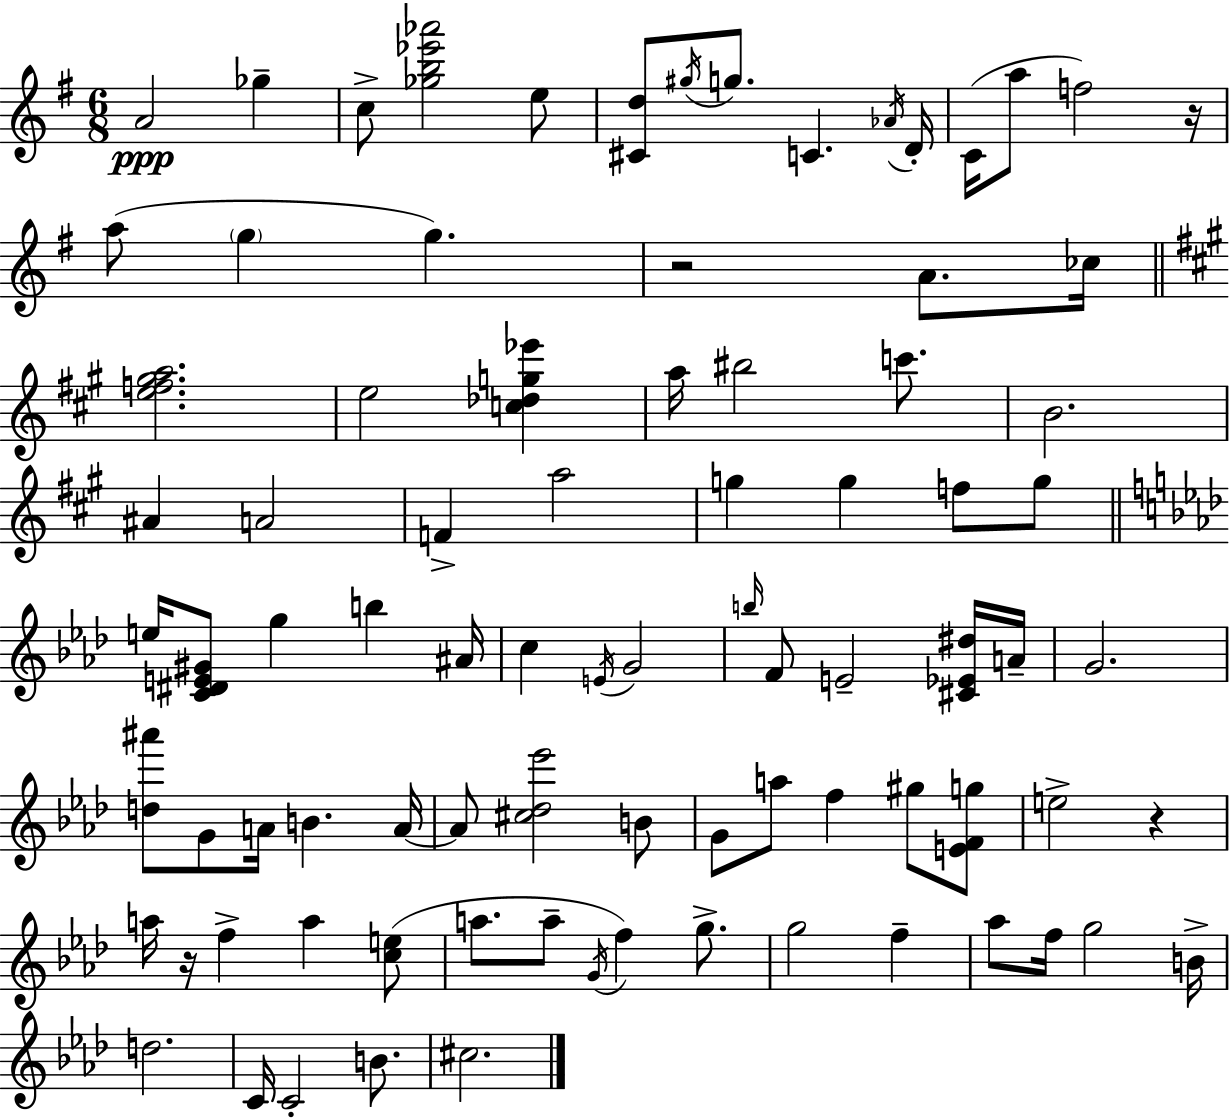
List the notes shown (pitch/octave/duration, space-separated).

A4/h Gb5/q C5/e [Gb5,B5,Eb6,Ab6]/h E5/e [C#4,D5]/e {G#5/s} G5/e. C4/q. {Ab4/s} D4/s C4/s A5/e F5/h R/s A5/e G5/q G5/q. R/h A4/e. Cb5/s [E5,F5,G#5,A5]/h. E5/h [C5,Db5,G5,Eb6]/q A5/s B#5/h C6/e. B4/h. A#4/q A4/h F4/q A5/h G5/q G5/q F5/e G5/e E5/s [C4,D#4,E4,G#4]/e G5/q B5/q A#4/s C5/q {E4/s} G4/h {B5/s} F4/e E4/h [C#4,Eb4,D#5]/s A4/s G4/h. [D5,A#6]/e G4/e A4/s B4/q. A4/s A4/e [C#5,Db5,Eb6]/h B4/e G4/e A5/e F5/q G#5/e [E4,F4,G5]/e E5/h R/q A5/s R/s F5/q A5/q [C5,E5]/e A5/e. A5/e {G4/s} F5/q G5/e. G5/h F5/q Ab5/e F5/s G5/h B4/s D5/h. C4/s C4/h B4/e. C#5/h.